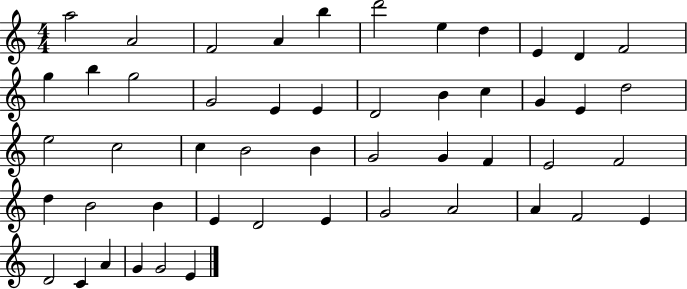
A5/h A4/h F4/h A4/q B5/q D6/h E5/q D5/q E4/q D4/q F4/h G5/q B5/q G5/h G4/h E4/q E4/q D4/h B4/q C5/q G4/q E4/q D5/h E5/h C5/h C5/q B4/h B4/q G4/h G4/q F4/q E4/h F4/h D5/q B4/h B4/q E4/q D4/h E4/q G4/h A4/h A4/q F4/h E4/q D4/h C4/q A4/q G4/q G4/h E4/q